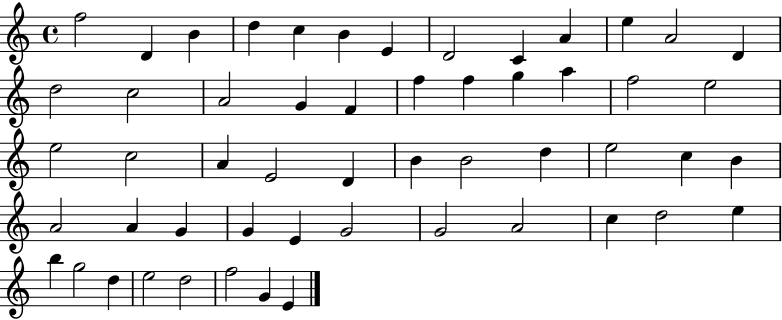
F5/h D4/q B4/q D5/q C5/q B4/q E4/q D4/h C4/q A4/q E5/q A4/h D4/q D5/h C5/h A4/h G4/q F4/q F5/q F5/q G5/q A5/q F5/h E5/h E5/h C5/h A4/q E4/h D4/q B4/q B4/h D5/q E5/h C5/q B4/q A4/h A4/q G4/q G4/q E4/q G4/h G4/h A4/h C5/q D5/h E5/q B5/q G5/h D5/q E5/h D5/h F5/h G4/q E4/q